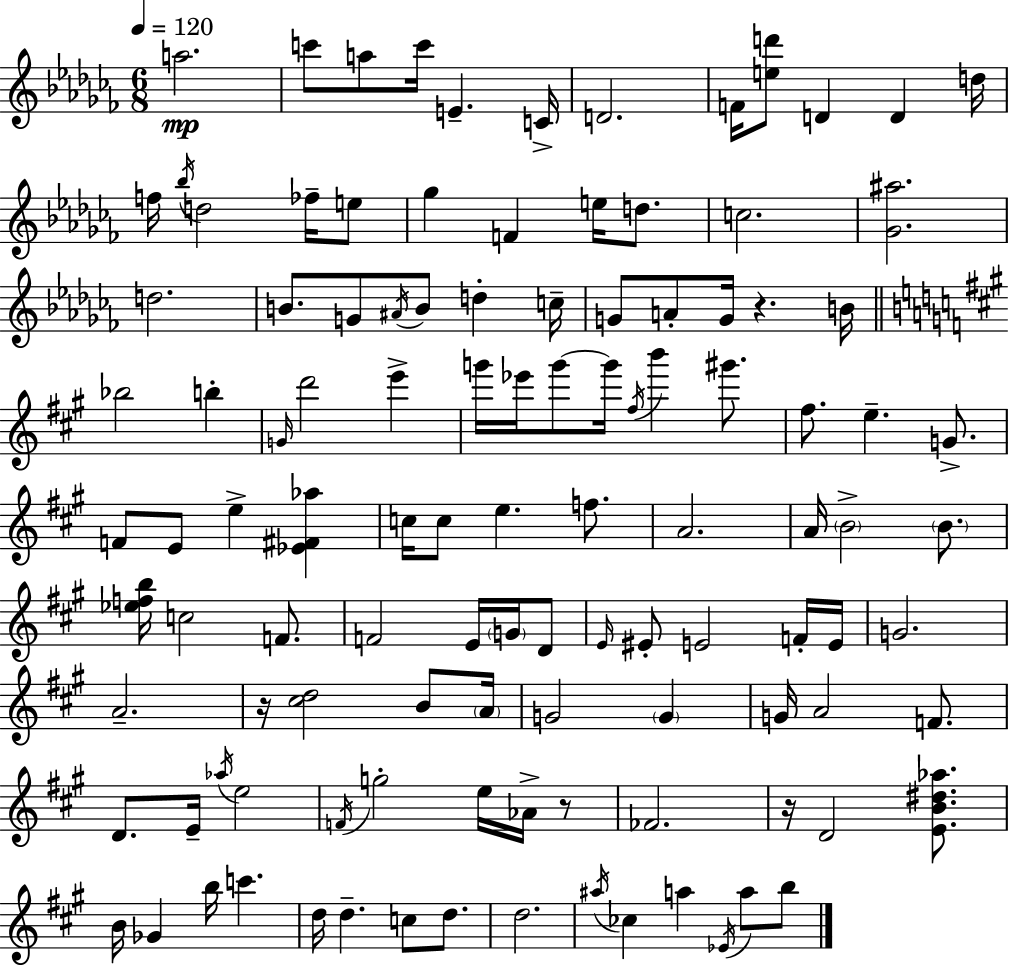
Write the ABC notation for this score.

X:1
T:
M:6/8
L:1/8
Q:1/4=120
K:Abm
!mp!=a6 | =c' =a =c'/2 !tenuto!=E3 !accent!=C/2 | =D6 | =F/2 [=e=d'] =D2 =D2 =d/2 |
=f/2 {/b/2} =d4 !tenuto!_f/2 =e | g2 =F2 =e/2 =d3/2 | =c6 | [G^a]6 |
=d6 | =B3/2 =G {/^A/2} =B .=d2 !tenuto!=c/2 | =G .=A =G/2 z3 =B/2 ||
K:A
_b4 .=b2 | {=G/2} d'4 !accent!e'2 | =g'/2 _e'/2 =g'- =g'/2 {/f/2} b'2 ^g'3/2 | f3/2 !tenuto!e3 !accent!=G3/2 |
=F E !accent!e2 [_E^F_a]2 | =c/2 =c e3 =f3/2 | A6 | A/2 !accent!B4 B3/2 |
[_e=fb]/2 =c4 =F3/2 | =F4 E/2 =G/2 D | {E/2} .^E =E4 .=F/2 =E/2 | =G6 |
!tenuto!A6 | z/2 [cd]4 B A/2 | =G4 =G2 | =G/2 A4 =F3/2 |
D3/2 !tenuto!E/2 {/_a/2} e4 | {/=F/2} .=g4 e/2 !accent!_A/2 z | _F6 | z/2 D4 [EB^d_a]3/2 |
B/2 _G2 b/2 =c'3 | d/2 !tenuto!d3 =c d3/2 | d6 | {/^a/2} _c2 =a2 {/_E/2} =a b |]